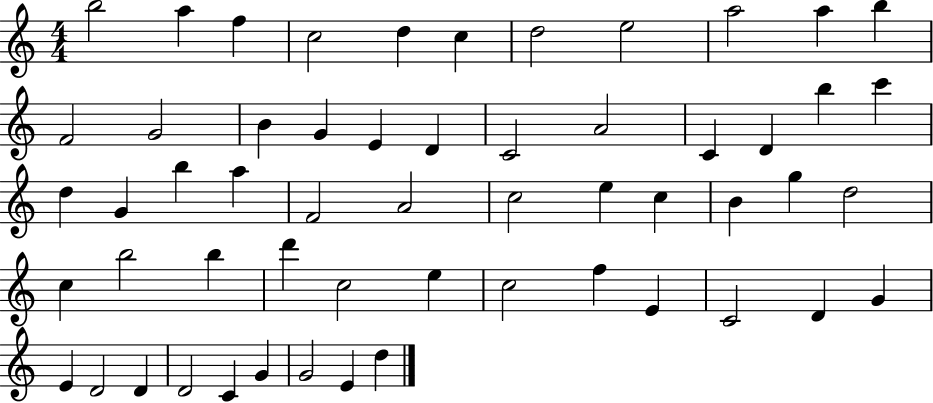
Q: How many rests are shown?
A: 0